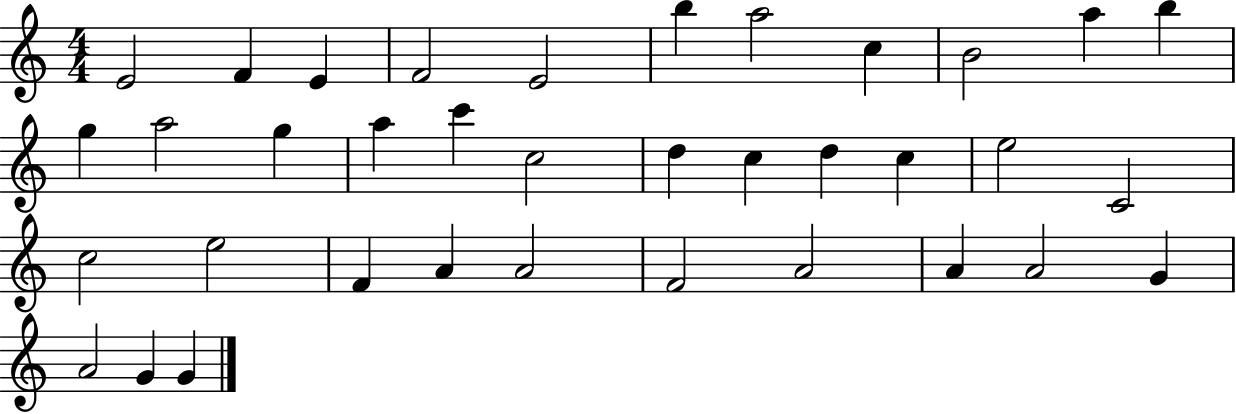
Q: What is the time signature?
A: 4/4